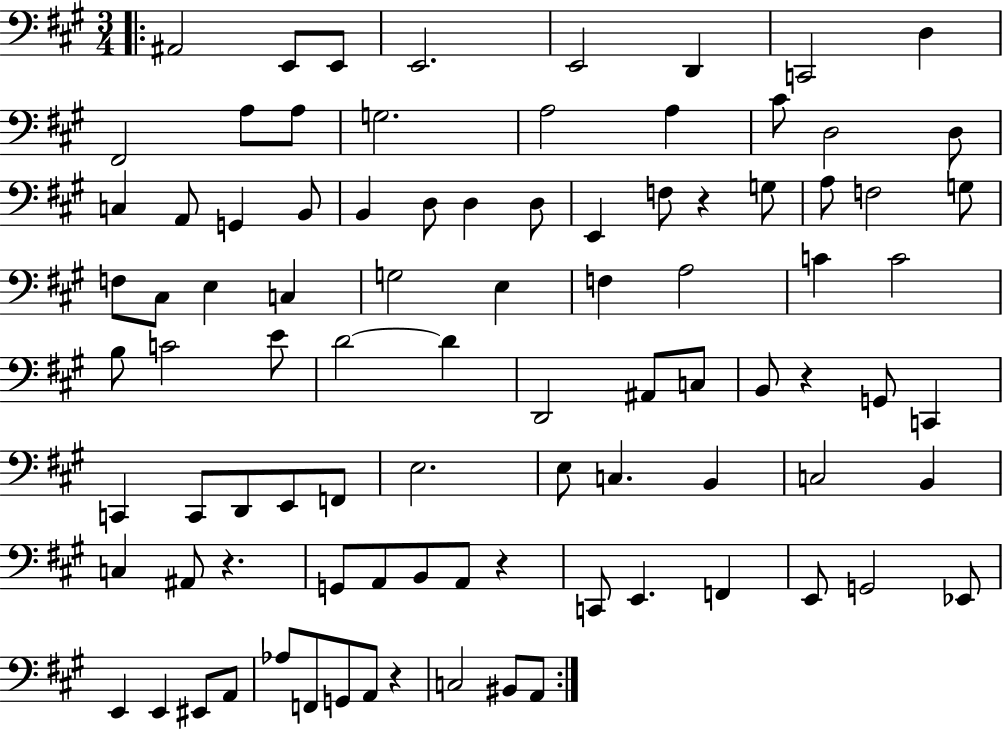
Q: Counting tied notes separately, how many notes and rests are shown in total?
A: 91